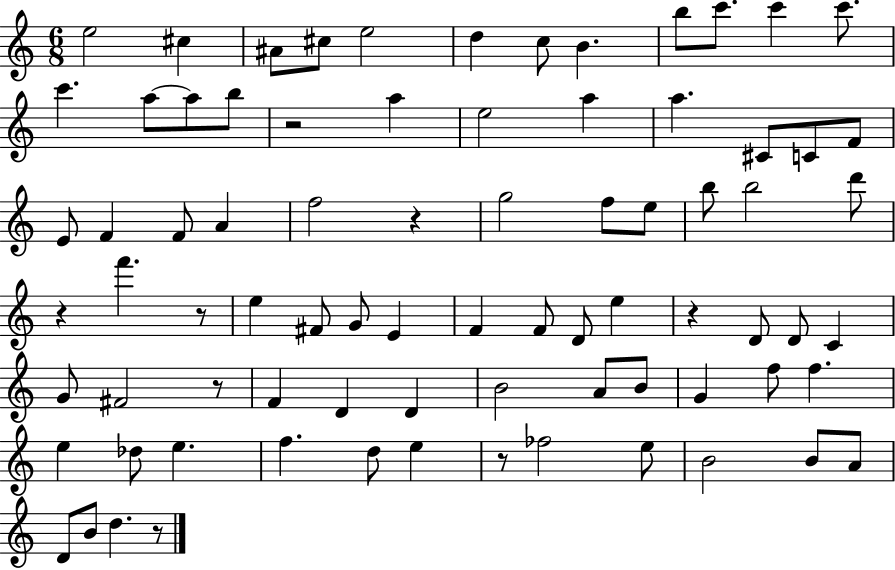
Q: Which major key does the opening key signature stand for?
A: C major